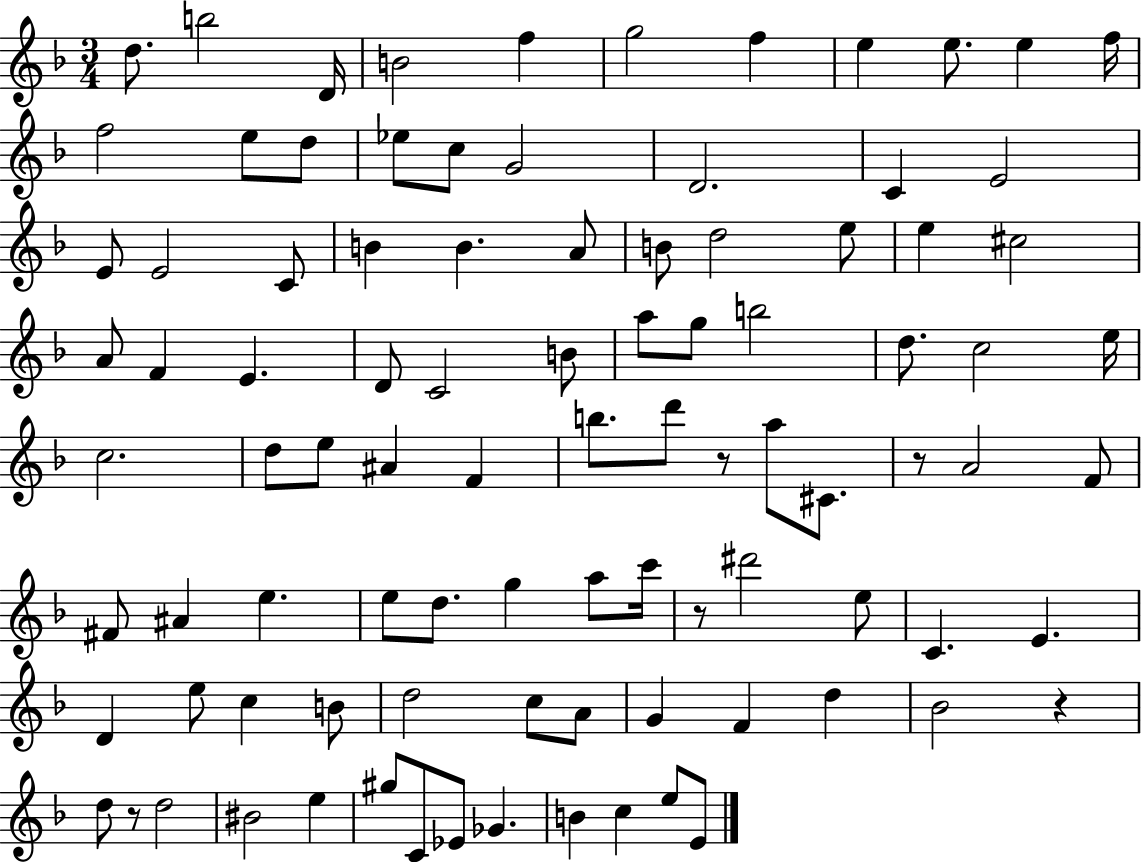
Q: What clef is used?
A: treble